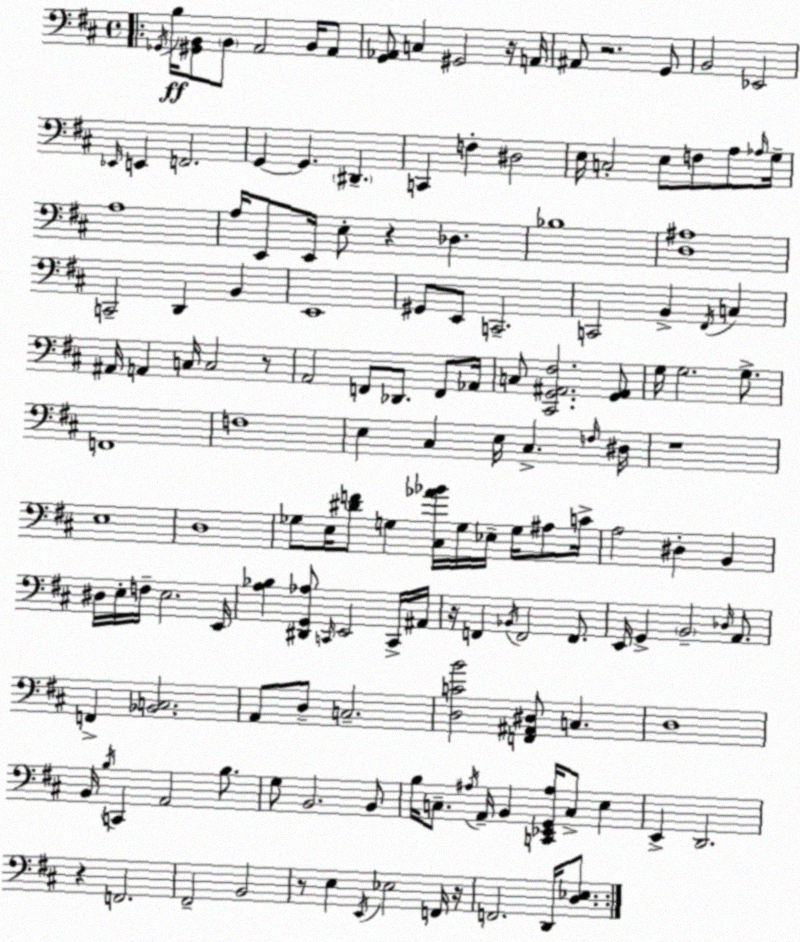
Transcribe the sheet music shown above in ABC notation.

X:1
T:
M:C
L:1/8
K:D clef=bass
|: {/_G,,/2} !ff!B,/2 [^G,,B,,] B,, A,,4 B,,/2 A,, | [G,,_A,,] =C,2 ^G,,4 z/2 =A,,/2 | ^A,, z6 G,, | B,,4 _E,,4 |
{_E,,/2} =E,,2 =F,,6 | G,,2- G,,3 !tenuto!^D,,3 | =C,,2 .=F,2 ^D,4 | E,/2 .=C,4 E, =F, A, {_A,/2} !tenuto!G,/2 |
A,8 | A,/2 E,, E,,/2 .E, z2 _D,3 | _B,8 | [D,^A,]8 |
!tenuto!=C,,4 D,,2 B,,2 | E,,8 | ^G,, E,, !tenuto!=C,,6 | =C,,4 !accent!B,,2 {/F,,/2} =C,2 |
^A,,/2 =A,,2 =C,/2 =C,4 z | A,,4 =F,, _D,,3/2 =F,, _A,,/2 | =C, [^C,,G,,^A,,F,]6 [G,,^A,,] | G,/2 G,6 !accent!G,3/2 |
=F,,8 | =F,8 | E,2 C,2 E,/2 !accent!C,3 {=F,/2} ^D,/2 | z8 |
E,8 | D,8 | _G, E,/2 [^D=F] =G,2 [C,_A_B]/2 =G,/2 !tenuto!_E,/2 =G,/2 ^A, !accent!=C/2 | A,4 .^D,2 B,,2 |
^D,/2 .E,/2 !tenuto!=F,/2 E,6 E,,/2 | [A,_B,]2 [^D,,G,,_A,] {=C,,/2} E,,4 !accent!=C,,/2 ^A,,/2 | z/2 =F,,2 {/_B,,/2} =F,,4 =F,,3/2 | E,,/2 !accent!G,,2 !tenuto!B,,4 {_D,/2} A,,3/2 |
!accent!=F,,2 [_B,,=C,]6 | A,, !tenuto!D, !tenuto!=C,6 | [D,=CB]4 [=F,,^A,,^D,] =C,3 | D,8 |
B,,/2 {/B,/2} =C,,2 A,,4 B,3/2 | G, B,,6 B,, | B,/2 !tenuto!=C,3/2 {/^A,/2} !tenuto!=A,,/2 B,,2 [=C,,_E,,G,,^A,]/2 !accent!=C, =E,2 | !accent!E,,2 D,,6 |
z2 =F,,6 | !tenuto!F,,4 B,,4 | z E,2 {/E,,/2} _E,4 =F,,/2 z/2 | =F,,6 D,,/2 [D,_E,]3/2 :|